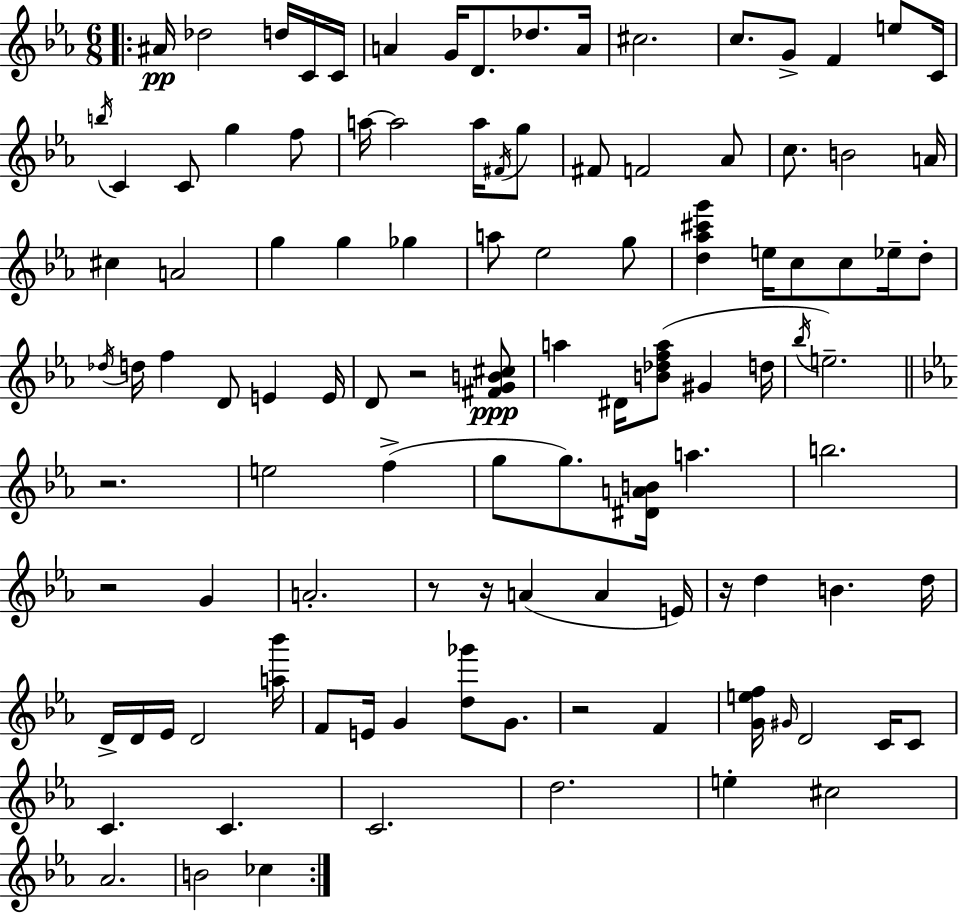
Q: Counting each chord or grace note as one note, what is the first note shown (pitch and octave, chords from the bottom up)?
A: A#4